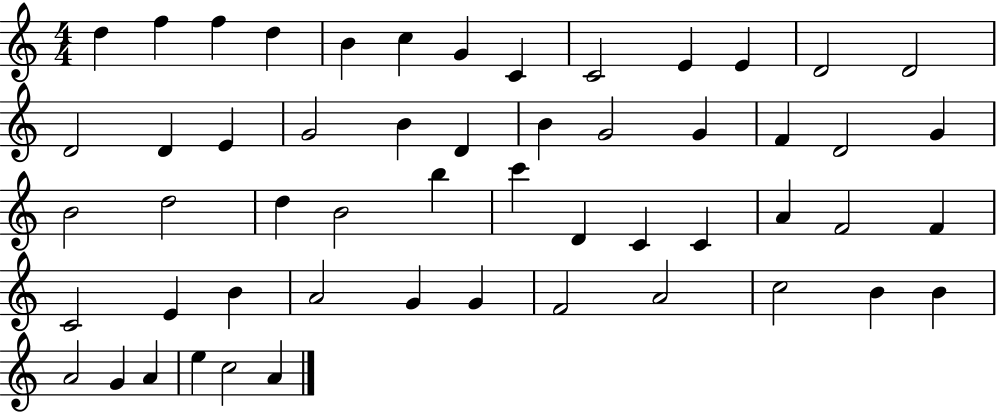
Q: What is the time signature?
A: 4/4